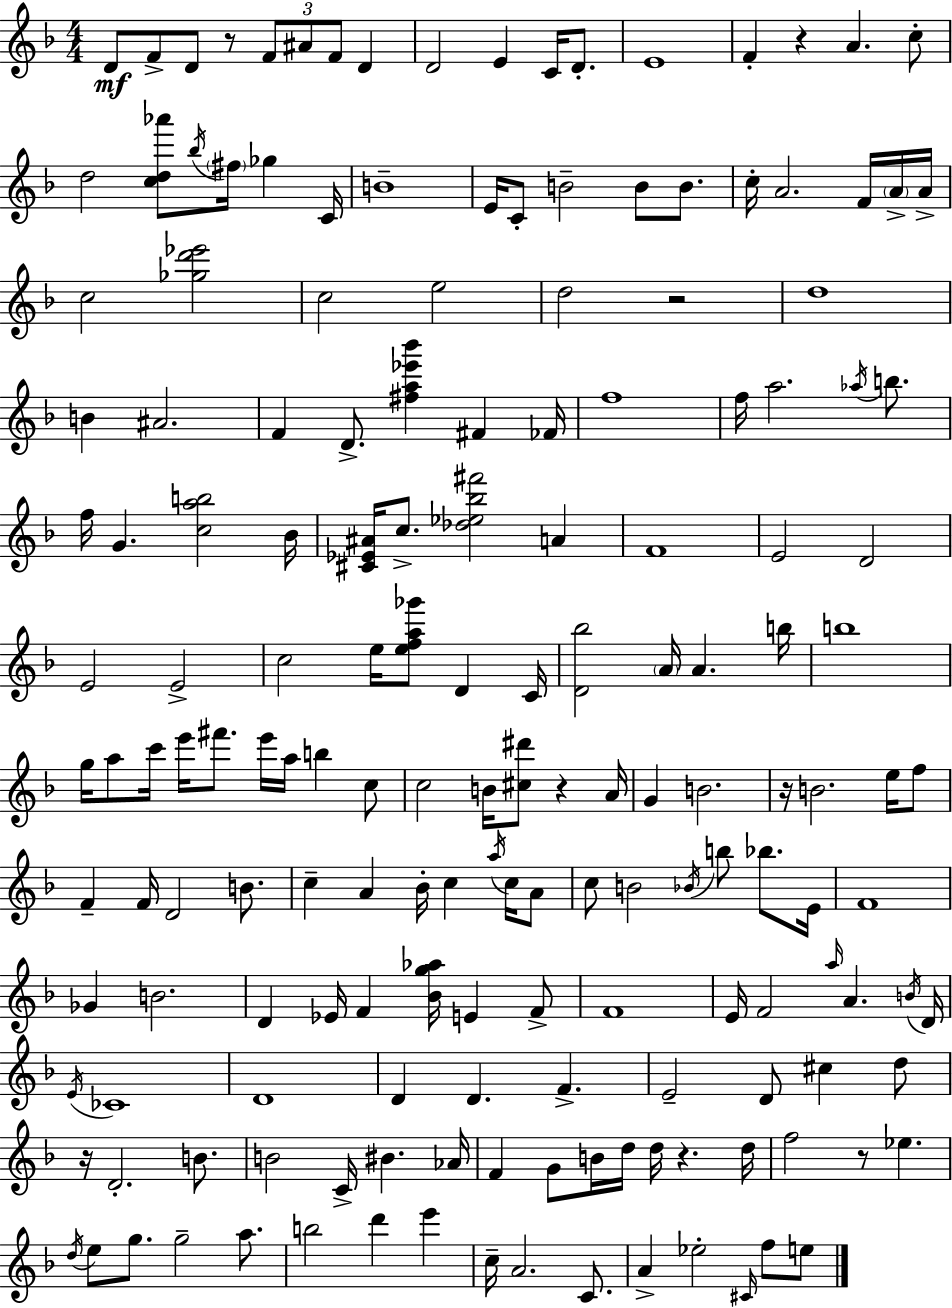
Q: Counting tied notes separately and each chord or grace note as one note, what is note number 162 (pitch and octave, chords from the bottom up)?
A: C#4